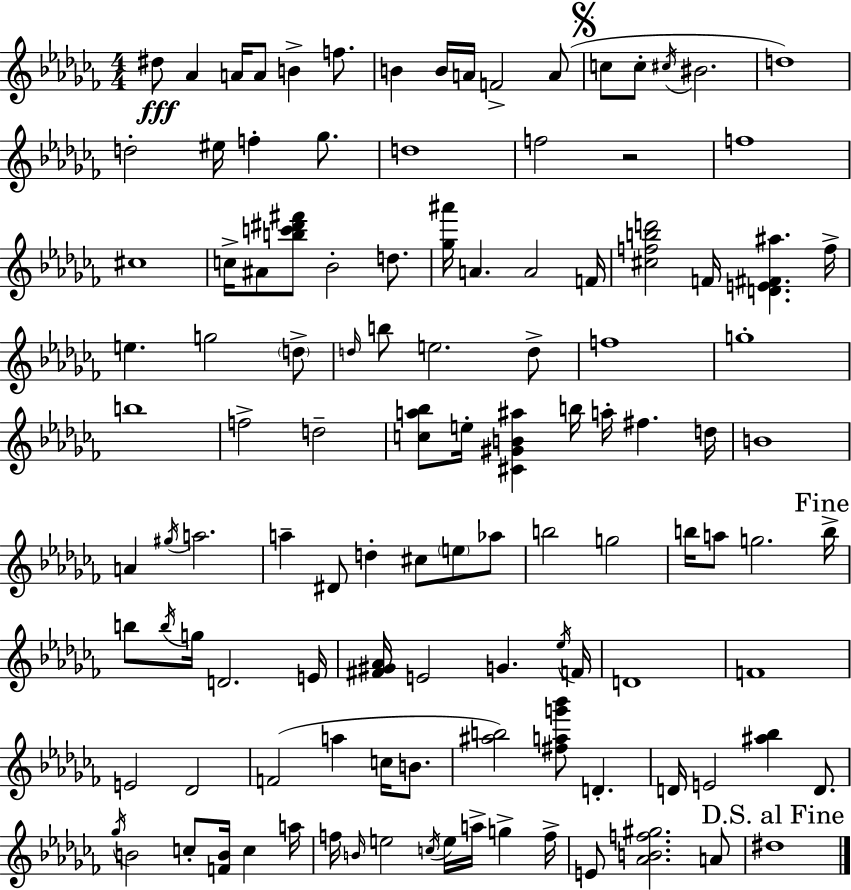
{
  \clef treble
  \numericTimeSignature
  \time 4/4
  \key aes \minor
  dis''8\fff aes'4 a'16 a'8 b'4-> f''8. | b'4 b'16 a'16 f'2-> a'8( | \mark \markup { \musicglyph "scripts.segno" } c''8 c''8-. \acciaccatura { cis''16 } bis'2. | d''1) | \break d''2-. eis''16 f''4-. ges''8. | d''1 | f''2 r2 | f''1 | \break cis''1 | c''16-> ais'8 <b'' c''' dis''' fis'''>8 bes'2-. d''8. | <ges'' ais'''>16 a'4. a'2 f'16 | <cis'' f'' b'' d'''>2 f'16 <d' e' fis' ais''>4. f''16-> | \break e''4. g''2 \parenthesize d''8-> | \grace { d''16 } b''8 e''2. d''8-> | f''1 | g''1-. | \break b''1 | f''2-> d''2-- | <c'' a'' bes''>8 e''16-. <cis' gis' b' ais''>4 b''16 a''16-. fis''4. d''16 | b'1 | \break a'4 \acciaccatura { gis''16 } a''2. | a''4-- dis'8 d''4-. cis''8 \parenthesize e''8 aes''8 | b''2 g''2 | b''16 a''8 g''2. b''16-> | \break \once \override Score.RehearsalMark.break-visibility = #begin-of-line-invisible \once \override Score.RehearsalMark.self-alignment-X = #RIGHT \mark "Fine" b''8 \acciaccatura { b''16 } g''16 d'2. e'16 | <fis' gis' aes'>16 e'2 g'4. \acciaccatura { ees''16 } f'16 | d'1 | f'1 | \break e'2 des'2 | f'2( a''4 c''16 b'8. | <ais'' b''>2) <fis'' a'' g''' bes'''>8 d'4.-. | d'16 e'2 <ais'' bes''>4 d'8. | \break \acciaccatura { ges''16 } b'2 c''8-. <f' b'>16 c''4 a''16 | f''16 \grace { b'16 } e''2 \acciaccatura { c''16 } e''16 a''16-> g''4-> f''16-> | e'8 <aes' b' f'' gis''>2. a'8 | dis''1 | \break \once \override Score.RehearsalMark.break-visibility = #begin-of-line-invisible \once \override Score.RehearsalMark.self-alignment-X = #RIGHT \mark "D.S. al Fine" \bar "|."
}